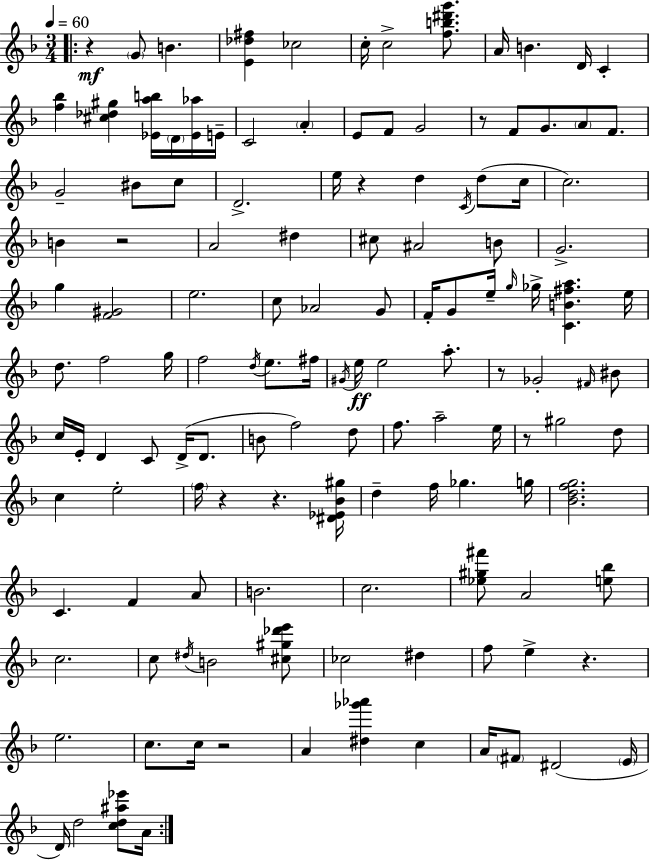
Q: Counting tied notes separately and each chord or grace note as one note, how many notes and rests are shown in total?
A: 134